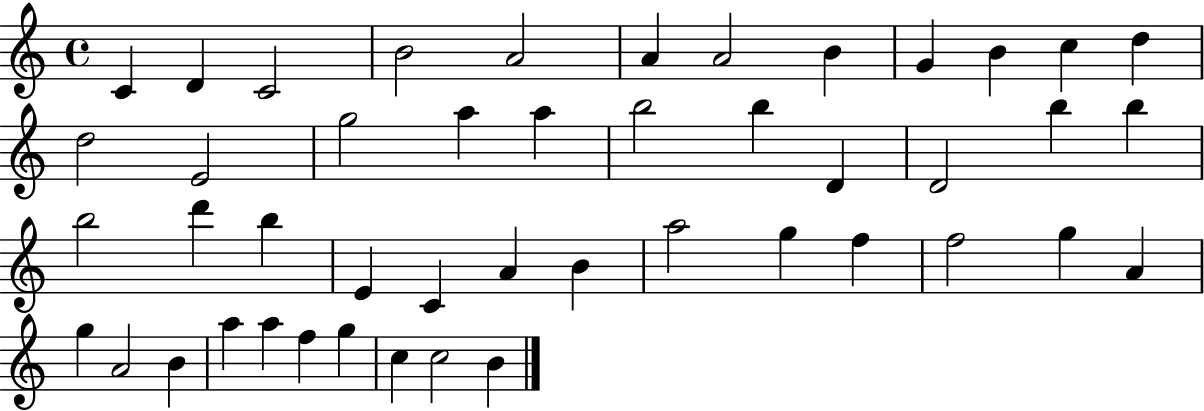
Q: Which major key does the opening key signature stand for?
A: C major